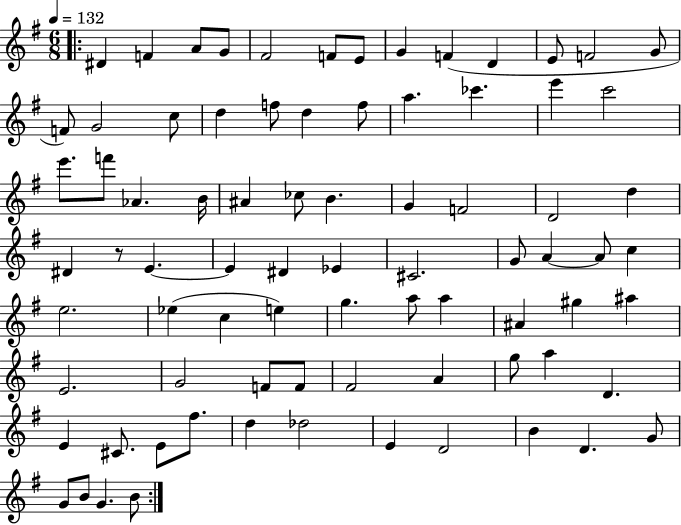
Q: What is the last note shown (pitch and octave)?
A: B4